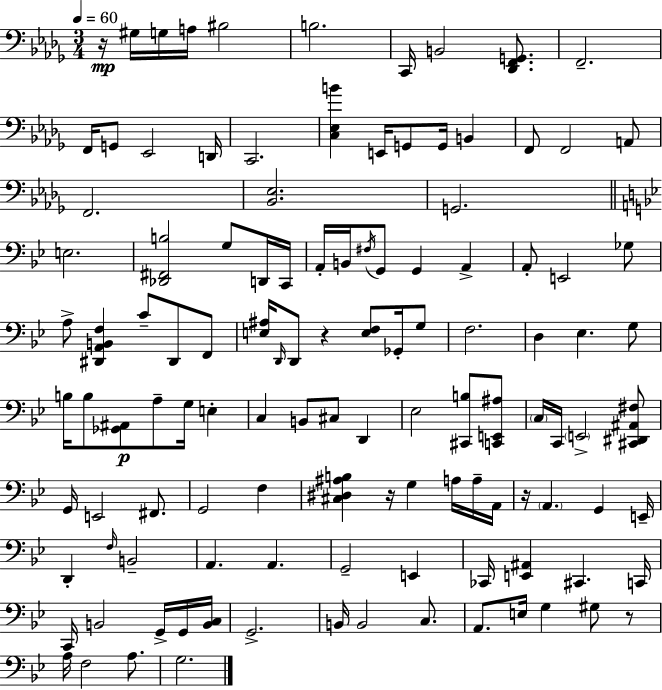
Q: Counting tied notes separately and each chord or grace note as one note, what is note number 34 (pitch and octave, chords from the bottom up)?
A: G2